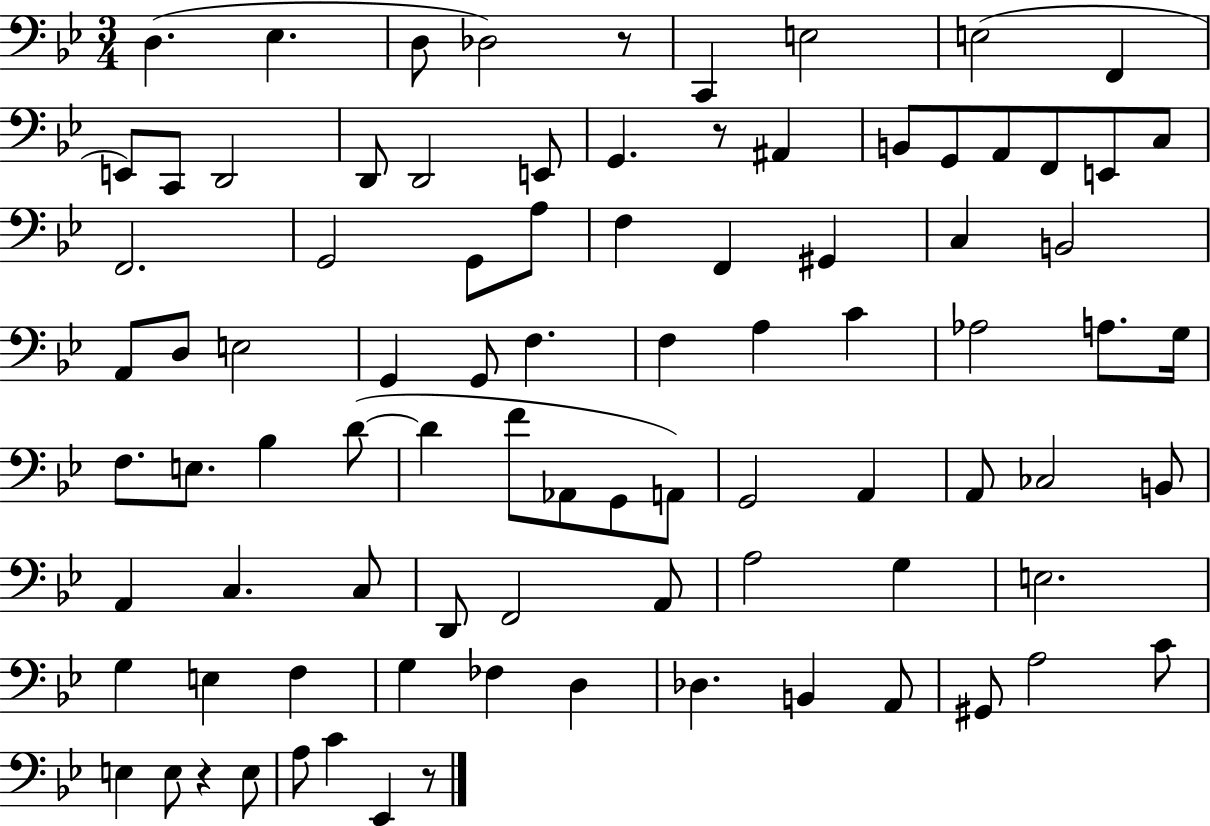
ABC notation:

X:1
T:
M:3/4
L:1/8
K:Bb clef=bass
(D,3 E,3 | D, _D,4) z | C,,2 =E,4 | (=E,4 F,,2 |
=E,,) C,, D,,4 | D,, D,,4 =E,, | G,,3 z ^A,,2 | =B,, G,, A,, F,, =E,, C, |
F,,6 | G,,4 G,, A, | F,2 F,,2 ^G,,2 | C,2 =B,,4 |
A,, D, =E,4 | G,,2 G,, F,3 | F,2 A,2 C2 | _A,4 =A,3/2 G,/2 |
F,3/2 =E,3/2 B,2 (D- | D2 F _A,, G,, =A,,) | G,,4 A,,2 | A,, _C,4 =B,, |
A,,2 C,3 C, | D,, F,,4 A,, | A,4 G,2 | =E,6 |
G,2 =E,2 F,2 | G,2 _F,2 D,2 | _D,3 =B,,2 A,, | ^G,, A,4 C |
=E,2 =E, z2 =E, | A, C2 E,,2 z |]